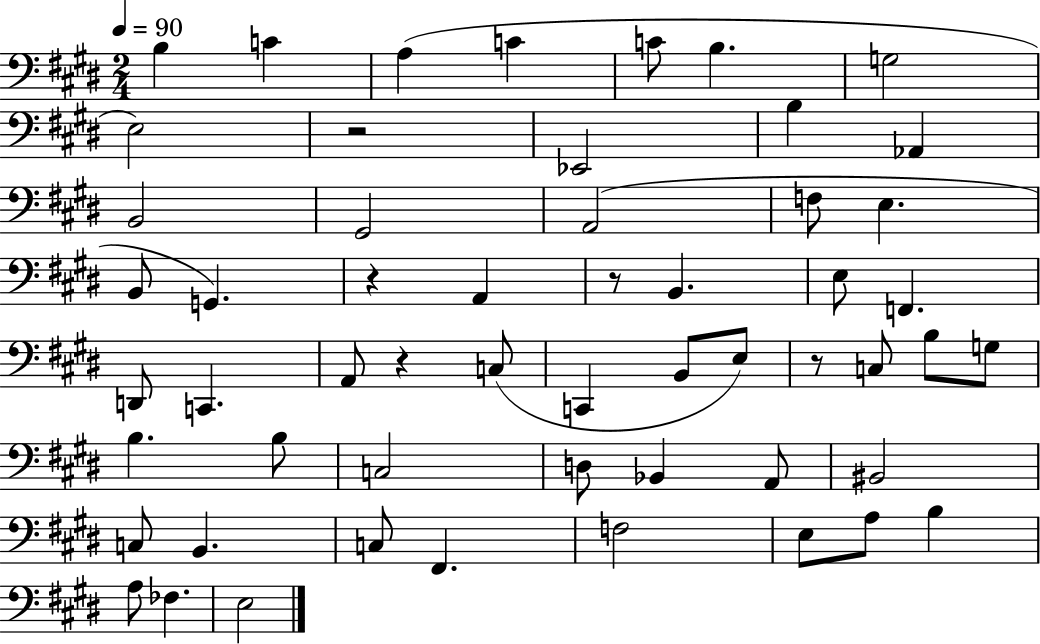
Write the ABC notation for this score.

X:1
T:
M:2/4
L:1/8
Q:1/4=90
K:E clef=bass
B,2 =C2 | (A,2 =C2 | =C B,3 | =G,4 |
E,4) | z4 | _E,,4 | B,2 _A,,2 |
B,,4 | G,,4 | (A,,4 | =F, E,3 |
B,, =G,,3) | z2 A,,2 | z B,,3 | E, =F,,3 |
=D,, =C,,3 | A,, z2 (=C, | =C,,2 B,, E,) | z =C, B, =G, |
B,3 B, | =C,4 | =D, _B,,2 A,, | ^B,,4 |
=C, B,,3 | =C, F,,3 | =F,4 | E, A, B,2 |
A, _F,3 | E,4 |]